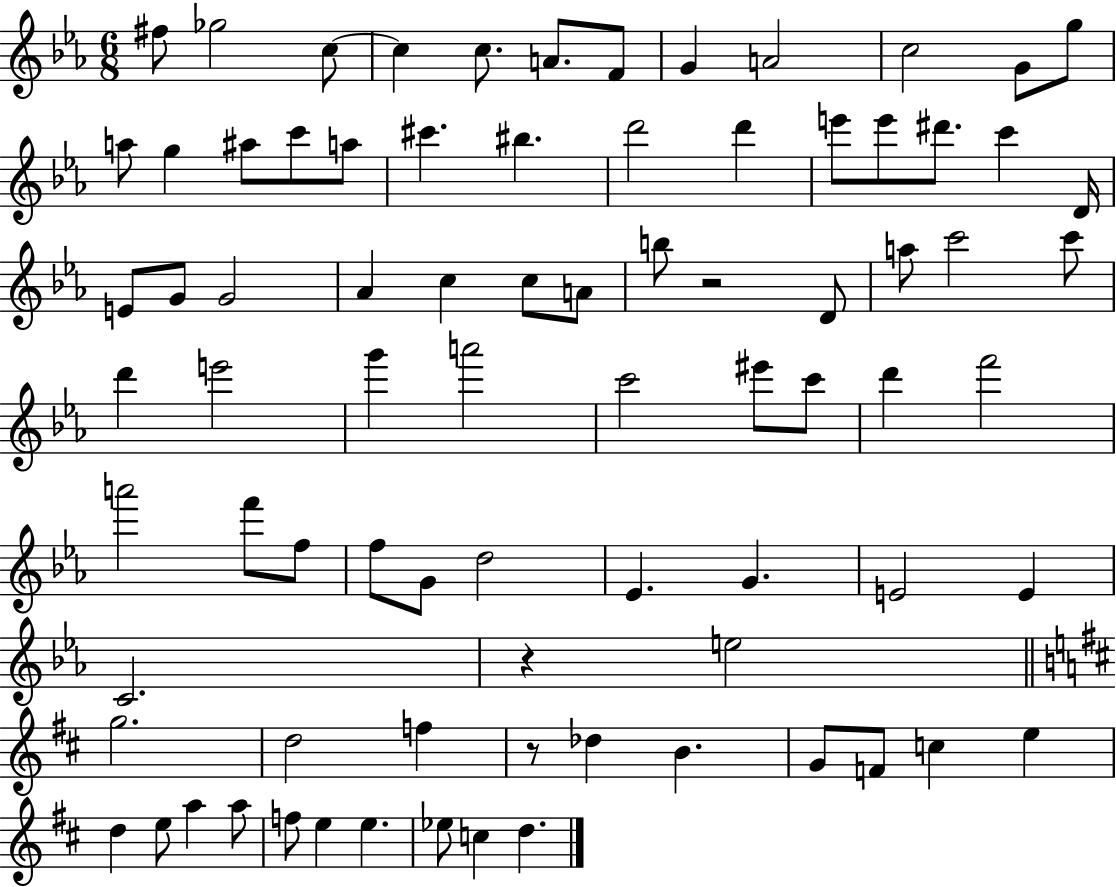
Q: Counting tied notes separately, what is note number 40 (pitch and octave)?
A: E6